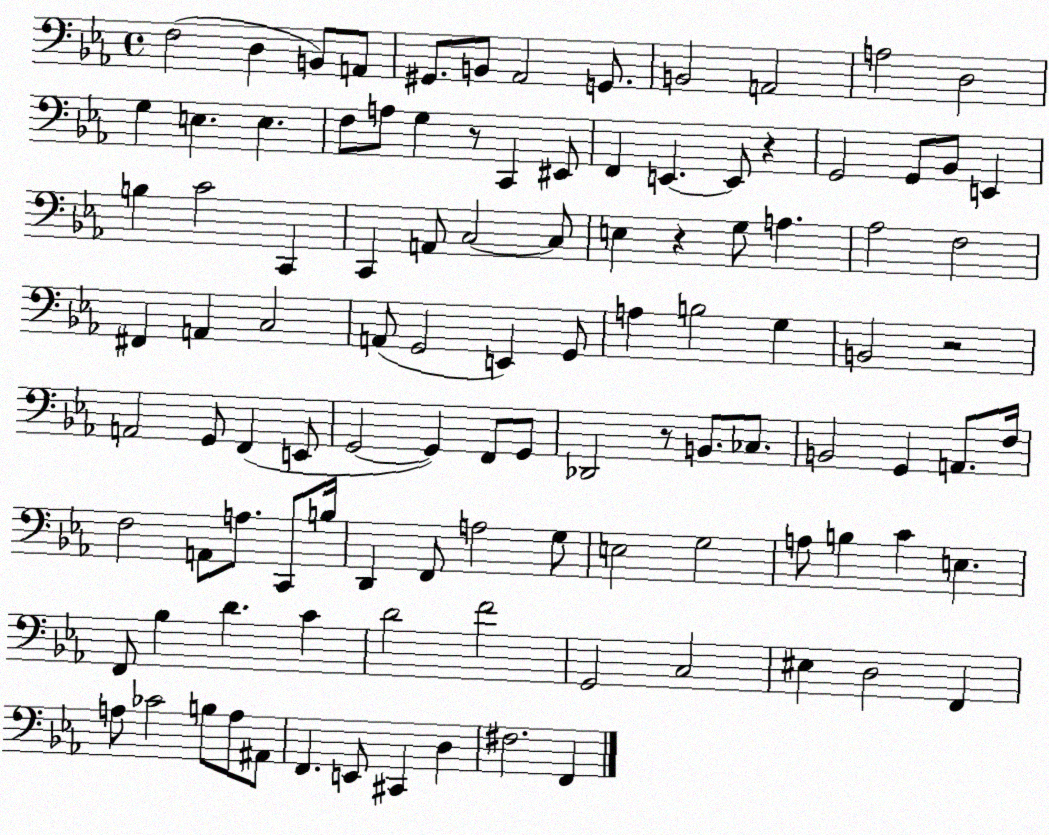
X:1
T:
M:C
L:1/8
K:Eb clef=bass
(F,4 D,2 =B,,) =A,, | ^G,,3/2 =B,, A,,4 =G,,3/2 | =B,,4 =A,,4 | =A,4 D,4 |
G,2 =E,3 =E,3 | F, =A, G,2 z C,,2 ^E,, | F,,2 =E,,3- =E,, z2 | G,,4 G,, B,, =E,,2 |
=B,2 C4 C,,2 | C,,2 =A,, C,4- C, | =E,2 z2 G, =A,3 | A,4 F,4 |
^F,,2 =A,,2 C,4 | (=A,, G,,4 =E,,2) G,, | =A,2 =B,4 G,2 | =B,,4 z4 |
=A,,4 G,, (F,,2 =E,, | G,,4- G,,2) F,, G,, | _D,,4 z =B,,3/2 _C,3/2 | =B,,4 G,,2 =A,,3/2 F,/2 |
F,4 =A,, =A,3/2 C,, =B,/2 | D,,2 F,, =A,4 G, | =E,4 G,4 | =A, =B,2 C2 =E,3 |
F,, B,2 D3 C2 | D4 F4 | G,,4 C,4 | ^E,2 D,4 F,,2 |
=A, _C4 =B, =A, ^A,, | F,,3 =E,, ^C,,2 D,2 | ^F,6 =F,,2 |]